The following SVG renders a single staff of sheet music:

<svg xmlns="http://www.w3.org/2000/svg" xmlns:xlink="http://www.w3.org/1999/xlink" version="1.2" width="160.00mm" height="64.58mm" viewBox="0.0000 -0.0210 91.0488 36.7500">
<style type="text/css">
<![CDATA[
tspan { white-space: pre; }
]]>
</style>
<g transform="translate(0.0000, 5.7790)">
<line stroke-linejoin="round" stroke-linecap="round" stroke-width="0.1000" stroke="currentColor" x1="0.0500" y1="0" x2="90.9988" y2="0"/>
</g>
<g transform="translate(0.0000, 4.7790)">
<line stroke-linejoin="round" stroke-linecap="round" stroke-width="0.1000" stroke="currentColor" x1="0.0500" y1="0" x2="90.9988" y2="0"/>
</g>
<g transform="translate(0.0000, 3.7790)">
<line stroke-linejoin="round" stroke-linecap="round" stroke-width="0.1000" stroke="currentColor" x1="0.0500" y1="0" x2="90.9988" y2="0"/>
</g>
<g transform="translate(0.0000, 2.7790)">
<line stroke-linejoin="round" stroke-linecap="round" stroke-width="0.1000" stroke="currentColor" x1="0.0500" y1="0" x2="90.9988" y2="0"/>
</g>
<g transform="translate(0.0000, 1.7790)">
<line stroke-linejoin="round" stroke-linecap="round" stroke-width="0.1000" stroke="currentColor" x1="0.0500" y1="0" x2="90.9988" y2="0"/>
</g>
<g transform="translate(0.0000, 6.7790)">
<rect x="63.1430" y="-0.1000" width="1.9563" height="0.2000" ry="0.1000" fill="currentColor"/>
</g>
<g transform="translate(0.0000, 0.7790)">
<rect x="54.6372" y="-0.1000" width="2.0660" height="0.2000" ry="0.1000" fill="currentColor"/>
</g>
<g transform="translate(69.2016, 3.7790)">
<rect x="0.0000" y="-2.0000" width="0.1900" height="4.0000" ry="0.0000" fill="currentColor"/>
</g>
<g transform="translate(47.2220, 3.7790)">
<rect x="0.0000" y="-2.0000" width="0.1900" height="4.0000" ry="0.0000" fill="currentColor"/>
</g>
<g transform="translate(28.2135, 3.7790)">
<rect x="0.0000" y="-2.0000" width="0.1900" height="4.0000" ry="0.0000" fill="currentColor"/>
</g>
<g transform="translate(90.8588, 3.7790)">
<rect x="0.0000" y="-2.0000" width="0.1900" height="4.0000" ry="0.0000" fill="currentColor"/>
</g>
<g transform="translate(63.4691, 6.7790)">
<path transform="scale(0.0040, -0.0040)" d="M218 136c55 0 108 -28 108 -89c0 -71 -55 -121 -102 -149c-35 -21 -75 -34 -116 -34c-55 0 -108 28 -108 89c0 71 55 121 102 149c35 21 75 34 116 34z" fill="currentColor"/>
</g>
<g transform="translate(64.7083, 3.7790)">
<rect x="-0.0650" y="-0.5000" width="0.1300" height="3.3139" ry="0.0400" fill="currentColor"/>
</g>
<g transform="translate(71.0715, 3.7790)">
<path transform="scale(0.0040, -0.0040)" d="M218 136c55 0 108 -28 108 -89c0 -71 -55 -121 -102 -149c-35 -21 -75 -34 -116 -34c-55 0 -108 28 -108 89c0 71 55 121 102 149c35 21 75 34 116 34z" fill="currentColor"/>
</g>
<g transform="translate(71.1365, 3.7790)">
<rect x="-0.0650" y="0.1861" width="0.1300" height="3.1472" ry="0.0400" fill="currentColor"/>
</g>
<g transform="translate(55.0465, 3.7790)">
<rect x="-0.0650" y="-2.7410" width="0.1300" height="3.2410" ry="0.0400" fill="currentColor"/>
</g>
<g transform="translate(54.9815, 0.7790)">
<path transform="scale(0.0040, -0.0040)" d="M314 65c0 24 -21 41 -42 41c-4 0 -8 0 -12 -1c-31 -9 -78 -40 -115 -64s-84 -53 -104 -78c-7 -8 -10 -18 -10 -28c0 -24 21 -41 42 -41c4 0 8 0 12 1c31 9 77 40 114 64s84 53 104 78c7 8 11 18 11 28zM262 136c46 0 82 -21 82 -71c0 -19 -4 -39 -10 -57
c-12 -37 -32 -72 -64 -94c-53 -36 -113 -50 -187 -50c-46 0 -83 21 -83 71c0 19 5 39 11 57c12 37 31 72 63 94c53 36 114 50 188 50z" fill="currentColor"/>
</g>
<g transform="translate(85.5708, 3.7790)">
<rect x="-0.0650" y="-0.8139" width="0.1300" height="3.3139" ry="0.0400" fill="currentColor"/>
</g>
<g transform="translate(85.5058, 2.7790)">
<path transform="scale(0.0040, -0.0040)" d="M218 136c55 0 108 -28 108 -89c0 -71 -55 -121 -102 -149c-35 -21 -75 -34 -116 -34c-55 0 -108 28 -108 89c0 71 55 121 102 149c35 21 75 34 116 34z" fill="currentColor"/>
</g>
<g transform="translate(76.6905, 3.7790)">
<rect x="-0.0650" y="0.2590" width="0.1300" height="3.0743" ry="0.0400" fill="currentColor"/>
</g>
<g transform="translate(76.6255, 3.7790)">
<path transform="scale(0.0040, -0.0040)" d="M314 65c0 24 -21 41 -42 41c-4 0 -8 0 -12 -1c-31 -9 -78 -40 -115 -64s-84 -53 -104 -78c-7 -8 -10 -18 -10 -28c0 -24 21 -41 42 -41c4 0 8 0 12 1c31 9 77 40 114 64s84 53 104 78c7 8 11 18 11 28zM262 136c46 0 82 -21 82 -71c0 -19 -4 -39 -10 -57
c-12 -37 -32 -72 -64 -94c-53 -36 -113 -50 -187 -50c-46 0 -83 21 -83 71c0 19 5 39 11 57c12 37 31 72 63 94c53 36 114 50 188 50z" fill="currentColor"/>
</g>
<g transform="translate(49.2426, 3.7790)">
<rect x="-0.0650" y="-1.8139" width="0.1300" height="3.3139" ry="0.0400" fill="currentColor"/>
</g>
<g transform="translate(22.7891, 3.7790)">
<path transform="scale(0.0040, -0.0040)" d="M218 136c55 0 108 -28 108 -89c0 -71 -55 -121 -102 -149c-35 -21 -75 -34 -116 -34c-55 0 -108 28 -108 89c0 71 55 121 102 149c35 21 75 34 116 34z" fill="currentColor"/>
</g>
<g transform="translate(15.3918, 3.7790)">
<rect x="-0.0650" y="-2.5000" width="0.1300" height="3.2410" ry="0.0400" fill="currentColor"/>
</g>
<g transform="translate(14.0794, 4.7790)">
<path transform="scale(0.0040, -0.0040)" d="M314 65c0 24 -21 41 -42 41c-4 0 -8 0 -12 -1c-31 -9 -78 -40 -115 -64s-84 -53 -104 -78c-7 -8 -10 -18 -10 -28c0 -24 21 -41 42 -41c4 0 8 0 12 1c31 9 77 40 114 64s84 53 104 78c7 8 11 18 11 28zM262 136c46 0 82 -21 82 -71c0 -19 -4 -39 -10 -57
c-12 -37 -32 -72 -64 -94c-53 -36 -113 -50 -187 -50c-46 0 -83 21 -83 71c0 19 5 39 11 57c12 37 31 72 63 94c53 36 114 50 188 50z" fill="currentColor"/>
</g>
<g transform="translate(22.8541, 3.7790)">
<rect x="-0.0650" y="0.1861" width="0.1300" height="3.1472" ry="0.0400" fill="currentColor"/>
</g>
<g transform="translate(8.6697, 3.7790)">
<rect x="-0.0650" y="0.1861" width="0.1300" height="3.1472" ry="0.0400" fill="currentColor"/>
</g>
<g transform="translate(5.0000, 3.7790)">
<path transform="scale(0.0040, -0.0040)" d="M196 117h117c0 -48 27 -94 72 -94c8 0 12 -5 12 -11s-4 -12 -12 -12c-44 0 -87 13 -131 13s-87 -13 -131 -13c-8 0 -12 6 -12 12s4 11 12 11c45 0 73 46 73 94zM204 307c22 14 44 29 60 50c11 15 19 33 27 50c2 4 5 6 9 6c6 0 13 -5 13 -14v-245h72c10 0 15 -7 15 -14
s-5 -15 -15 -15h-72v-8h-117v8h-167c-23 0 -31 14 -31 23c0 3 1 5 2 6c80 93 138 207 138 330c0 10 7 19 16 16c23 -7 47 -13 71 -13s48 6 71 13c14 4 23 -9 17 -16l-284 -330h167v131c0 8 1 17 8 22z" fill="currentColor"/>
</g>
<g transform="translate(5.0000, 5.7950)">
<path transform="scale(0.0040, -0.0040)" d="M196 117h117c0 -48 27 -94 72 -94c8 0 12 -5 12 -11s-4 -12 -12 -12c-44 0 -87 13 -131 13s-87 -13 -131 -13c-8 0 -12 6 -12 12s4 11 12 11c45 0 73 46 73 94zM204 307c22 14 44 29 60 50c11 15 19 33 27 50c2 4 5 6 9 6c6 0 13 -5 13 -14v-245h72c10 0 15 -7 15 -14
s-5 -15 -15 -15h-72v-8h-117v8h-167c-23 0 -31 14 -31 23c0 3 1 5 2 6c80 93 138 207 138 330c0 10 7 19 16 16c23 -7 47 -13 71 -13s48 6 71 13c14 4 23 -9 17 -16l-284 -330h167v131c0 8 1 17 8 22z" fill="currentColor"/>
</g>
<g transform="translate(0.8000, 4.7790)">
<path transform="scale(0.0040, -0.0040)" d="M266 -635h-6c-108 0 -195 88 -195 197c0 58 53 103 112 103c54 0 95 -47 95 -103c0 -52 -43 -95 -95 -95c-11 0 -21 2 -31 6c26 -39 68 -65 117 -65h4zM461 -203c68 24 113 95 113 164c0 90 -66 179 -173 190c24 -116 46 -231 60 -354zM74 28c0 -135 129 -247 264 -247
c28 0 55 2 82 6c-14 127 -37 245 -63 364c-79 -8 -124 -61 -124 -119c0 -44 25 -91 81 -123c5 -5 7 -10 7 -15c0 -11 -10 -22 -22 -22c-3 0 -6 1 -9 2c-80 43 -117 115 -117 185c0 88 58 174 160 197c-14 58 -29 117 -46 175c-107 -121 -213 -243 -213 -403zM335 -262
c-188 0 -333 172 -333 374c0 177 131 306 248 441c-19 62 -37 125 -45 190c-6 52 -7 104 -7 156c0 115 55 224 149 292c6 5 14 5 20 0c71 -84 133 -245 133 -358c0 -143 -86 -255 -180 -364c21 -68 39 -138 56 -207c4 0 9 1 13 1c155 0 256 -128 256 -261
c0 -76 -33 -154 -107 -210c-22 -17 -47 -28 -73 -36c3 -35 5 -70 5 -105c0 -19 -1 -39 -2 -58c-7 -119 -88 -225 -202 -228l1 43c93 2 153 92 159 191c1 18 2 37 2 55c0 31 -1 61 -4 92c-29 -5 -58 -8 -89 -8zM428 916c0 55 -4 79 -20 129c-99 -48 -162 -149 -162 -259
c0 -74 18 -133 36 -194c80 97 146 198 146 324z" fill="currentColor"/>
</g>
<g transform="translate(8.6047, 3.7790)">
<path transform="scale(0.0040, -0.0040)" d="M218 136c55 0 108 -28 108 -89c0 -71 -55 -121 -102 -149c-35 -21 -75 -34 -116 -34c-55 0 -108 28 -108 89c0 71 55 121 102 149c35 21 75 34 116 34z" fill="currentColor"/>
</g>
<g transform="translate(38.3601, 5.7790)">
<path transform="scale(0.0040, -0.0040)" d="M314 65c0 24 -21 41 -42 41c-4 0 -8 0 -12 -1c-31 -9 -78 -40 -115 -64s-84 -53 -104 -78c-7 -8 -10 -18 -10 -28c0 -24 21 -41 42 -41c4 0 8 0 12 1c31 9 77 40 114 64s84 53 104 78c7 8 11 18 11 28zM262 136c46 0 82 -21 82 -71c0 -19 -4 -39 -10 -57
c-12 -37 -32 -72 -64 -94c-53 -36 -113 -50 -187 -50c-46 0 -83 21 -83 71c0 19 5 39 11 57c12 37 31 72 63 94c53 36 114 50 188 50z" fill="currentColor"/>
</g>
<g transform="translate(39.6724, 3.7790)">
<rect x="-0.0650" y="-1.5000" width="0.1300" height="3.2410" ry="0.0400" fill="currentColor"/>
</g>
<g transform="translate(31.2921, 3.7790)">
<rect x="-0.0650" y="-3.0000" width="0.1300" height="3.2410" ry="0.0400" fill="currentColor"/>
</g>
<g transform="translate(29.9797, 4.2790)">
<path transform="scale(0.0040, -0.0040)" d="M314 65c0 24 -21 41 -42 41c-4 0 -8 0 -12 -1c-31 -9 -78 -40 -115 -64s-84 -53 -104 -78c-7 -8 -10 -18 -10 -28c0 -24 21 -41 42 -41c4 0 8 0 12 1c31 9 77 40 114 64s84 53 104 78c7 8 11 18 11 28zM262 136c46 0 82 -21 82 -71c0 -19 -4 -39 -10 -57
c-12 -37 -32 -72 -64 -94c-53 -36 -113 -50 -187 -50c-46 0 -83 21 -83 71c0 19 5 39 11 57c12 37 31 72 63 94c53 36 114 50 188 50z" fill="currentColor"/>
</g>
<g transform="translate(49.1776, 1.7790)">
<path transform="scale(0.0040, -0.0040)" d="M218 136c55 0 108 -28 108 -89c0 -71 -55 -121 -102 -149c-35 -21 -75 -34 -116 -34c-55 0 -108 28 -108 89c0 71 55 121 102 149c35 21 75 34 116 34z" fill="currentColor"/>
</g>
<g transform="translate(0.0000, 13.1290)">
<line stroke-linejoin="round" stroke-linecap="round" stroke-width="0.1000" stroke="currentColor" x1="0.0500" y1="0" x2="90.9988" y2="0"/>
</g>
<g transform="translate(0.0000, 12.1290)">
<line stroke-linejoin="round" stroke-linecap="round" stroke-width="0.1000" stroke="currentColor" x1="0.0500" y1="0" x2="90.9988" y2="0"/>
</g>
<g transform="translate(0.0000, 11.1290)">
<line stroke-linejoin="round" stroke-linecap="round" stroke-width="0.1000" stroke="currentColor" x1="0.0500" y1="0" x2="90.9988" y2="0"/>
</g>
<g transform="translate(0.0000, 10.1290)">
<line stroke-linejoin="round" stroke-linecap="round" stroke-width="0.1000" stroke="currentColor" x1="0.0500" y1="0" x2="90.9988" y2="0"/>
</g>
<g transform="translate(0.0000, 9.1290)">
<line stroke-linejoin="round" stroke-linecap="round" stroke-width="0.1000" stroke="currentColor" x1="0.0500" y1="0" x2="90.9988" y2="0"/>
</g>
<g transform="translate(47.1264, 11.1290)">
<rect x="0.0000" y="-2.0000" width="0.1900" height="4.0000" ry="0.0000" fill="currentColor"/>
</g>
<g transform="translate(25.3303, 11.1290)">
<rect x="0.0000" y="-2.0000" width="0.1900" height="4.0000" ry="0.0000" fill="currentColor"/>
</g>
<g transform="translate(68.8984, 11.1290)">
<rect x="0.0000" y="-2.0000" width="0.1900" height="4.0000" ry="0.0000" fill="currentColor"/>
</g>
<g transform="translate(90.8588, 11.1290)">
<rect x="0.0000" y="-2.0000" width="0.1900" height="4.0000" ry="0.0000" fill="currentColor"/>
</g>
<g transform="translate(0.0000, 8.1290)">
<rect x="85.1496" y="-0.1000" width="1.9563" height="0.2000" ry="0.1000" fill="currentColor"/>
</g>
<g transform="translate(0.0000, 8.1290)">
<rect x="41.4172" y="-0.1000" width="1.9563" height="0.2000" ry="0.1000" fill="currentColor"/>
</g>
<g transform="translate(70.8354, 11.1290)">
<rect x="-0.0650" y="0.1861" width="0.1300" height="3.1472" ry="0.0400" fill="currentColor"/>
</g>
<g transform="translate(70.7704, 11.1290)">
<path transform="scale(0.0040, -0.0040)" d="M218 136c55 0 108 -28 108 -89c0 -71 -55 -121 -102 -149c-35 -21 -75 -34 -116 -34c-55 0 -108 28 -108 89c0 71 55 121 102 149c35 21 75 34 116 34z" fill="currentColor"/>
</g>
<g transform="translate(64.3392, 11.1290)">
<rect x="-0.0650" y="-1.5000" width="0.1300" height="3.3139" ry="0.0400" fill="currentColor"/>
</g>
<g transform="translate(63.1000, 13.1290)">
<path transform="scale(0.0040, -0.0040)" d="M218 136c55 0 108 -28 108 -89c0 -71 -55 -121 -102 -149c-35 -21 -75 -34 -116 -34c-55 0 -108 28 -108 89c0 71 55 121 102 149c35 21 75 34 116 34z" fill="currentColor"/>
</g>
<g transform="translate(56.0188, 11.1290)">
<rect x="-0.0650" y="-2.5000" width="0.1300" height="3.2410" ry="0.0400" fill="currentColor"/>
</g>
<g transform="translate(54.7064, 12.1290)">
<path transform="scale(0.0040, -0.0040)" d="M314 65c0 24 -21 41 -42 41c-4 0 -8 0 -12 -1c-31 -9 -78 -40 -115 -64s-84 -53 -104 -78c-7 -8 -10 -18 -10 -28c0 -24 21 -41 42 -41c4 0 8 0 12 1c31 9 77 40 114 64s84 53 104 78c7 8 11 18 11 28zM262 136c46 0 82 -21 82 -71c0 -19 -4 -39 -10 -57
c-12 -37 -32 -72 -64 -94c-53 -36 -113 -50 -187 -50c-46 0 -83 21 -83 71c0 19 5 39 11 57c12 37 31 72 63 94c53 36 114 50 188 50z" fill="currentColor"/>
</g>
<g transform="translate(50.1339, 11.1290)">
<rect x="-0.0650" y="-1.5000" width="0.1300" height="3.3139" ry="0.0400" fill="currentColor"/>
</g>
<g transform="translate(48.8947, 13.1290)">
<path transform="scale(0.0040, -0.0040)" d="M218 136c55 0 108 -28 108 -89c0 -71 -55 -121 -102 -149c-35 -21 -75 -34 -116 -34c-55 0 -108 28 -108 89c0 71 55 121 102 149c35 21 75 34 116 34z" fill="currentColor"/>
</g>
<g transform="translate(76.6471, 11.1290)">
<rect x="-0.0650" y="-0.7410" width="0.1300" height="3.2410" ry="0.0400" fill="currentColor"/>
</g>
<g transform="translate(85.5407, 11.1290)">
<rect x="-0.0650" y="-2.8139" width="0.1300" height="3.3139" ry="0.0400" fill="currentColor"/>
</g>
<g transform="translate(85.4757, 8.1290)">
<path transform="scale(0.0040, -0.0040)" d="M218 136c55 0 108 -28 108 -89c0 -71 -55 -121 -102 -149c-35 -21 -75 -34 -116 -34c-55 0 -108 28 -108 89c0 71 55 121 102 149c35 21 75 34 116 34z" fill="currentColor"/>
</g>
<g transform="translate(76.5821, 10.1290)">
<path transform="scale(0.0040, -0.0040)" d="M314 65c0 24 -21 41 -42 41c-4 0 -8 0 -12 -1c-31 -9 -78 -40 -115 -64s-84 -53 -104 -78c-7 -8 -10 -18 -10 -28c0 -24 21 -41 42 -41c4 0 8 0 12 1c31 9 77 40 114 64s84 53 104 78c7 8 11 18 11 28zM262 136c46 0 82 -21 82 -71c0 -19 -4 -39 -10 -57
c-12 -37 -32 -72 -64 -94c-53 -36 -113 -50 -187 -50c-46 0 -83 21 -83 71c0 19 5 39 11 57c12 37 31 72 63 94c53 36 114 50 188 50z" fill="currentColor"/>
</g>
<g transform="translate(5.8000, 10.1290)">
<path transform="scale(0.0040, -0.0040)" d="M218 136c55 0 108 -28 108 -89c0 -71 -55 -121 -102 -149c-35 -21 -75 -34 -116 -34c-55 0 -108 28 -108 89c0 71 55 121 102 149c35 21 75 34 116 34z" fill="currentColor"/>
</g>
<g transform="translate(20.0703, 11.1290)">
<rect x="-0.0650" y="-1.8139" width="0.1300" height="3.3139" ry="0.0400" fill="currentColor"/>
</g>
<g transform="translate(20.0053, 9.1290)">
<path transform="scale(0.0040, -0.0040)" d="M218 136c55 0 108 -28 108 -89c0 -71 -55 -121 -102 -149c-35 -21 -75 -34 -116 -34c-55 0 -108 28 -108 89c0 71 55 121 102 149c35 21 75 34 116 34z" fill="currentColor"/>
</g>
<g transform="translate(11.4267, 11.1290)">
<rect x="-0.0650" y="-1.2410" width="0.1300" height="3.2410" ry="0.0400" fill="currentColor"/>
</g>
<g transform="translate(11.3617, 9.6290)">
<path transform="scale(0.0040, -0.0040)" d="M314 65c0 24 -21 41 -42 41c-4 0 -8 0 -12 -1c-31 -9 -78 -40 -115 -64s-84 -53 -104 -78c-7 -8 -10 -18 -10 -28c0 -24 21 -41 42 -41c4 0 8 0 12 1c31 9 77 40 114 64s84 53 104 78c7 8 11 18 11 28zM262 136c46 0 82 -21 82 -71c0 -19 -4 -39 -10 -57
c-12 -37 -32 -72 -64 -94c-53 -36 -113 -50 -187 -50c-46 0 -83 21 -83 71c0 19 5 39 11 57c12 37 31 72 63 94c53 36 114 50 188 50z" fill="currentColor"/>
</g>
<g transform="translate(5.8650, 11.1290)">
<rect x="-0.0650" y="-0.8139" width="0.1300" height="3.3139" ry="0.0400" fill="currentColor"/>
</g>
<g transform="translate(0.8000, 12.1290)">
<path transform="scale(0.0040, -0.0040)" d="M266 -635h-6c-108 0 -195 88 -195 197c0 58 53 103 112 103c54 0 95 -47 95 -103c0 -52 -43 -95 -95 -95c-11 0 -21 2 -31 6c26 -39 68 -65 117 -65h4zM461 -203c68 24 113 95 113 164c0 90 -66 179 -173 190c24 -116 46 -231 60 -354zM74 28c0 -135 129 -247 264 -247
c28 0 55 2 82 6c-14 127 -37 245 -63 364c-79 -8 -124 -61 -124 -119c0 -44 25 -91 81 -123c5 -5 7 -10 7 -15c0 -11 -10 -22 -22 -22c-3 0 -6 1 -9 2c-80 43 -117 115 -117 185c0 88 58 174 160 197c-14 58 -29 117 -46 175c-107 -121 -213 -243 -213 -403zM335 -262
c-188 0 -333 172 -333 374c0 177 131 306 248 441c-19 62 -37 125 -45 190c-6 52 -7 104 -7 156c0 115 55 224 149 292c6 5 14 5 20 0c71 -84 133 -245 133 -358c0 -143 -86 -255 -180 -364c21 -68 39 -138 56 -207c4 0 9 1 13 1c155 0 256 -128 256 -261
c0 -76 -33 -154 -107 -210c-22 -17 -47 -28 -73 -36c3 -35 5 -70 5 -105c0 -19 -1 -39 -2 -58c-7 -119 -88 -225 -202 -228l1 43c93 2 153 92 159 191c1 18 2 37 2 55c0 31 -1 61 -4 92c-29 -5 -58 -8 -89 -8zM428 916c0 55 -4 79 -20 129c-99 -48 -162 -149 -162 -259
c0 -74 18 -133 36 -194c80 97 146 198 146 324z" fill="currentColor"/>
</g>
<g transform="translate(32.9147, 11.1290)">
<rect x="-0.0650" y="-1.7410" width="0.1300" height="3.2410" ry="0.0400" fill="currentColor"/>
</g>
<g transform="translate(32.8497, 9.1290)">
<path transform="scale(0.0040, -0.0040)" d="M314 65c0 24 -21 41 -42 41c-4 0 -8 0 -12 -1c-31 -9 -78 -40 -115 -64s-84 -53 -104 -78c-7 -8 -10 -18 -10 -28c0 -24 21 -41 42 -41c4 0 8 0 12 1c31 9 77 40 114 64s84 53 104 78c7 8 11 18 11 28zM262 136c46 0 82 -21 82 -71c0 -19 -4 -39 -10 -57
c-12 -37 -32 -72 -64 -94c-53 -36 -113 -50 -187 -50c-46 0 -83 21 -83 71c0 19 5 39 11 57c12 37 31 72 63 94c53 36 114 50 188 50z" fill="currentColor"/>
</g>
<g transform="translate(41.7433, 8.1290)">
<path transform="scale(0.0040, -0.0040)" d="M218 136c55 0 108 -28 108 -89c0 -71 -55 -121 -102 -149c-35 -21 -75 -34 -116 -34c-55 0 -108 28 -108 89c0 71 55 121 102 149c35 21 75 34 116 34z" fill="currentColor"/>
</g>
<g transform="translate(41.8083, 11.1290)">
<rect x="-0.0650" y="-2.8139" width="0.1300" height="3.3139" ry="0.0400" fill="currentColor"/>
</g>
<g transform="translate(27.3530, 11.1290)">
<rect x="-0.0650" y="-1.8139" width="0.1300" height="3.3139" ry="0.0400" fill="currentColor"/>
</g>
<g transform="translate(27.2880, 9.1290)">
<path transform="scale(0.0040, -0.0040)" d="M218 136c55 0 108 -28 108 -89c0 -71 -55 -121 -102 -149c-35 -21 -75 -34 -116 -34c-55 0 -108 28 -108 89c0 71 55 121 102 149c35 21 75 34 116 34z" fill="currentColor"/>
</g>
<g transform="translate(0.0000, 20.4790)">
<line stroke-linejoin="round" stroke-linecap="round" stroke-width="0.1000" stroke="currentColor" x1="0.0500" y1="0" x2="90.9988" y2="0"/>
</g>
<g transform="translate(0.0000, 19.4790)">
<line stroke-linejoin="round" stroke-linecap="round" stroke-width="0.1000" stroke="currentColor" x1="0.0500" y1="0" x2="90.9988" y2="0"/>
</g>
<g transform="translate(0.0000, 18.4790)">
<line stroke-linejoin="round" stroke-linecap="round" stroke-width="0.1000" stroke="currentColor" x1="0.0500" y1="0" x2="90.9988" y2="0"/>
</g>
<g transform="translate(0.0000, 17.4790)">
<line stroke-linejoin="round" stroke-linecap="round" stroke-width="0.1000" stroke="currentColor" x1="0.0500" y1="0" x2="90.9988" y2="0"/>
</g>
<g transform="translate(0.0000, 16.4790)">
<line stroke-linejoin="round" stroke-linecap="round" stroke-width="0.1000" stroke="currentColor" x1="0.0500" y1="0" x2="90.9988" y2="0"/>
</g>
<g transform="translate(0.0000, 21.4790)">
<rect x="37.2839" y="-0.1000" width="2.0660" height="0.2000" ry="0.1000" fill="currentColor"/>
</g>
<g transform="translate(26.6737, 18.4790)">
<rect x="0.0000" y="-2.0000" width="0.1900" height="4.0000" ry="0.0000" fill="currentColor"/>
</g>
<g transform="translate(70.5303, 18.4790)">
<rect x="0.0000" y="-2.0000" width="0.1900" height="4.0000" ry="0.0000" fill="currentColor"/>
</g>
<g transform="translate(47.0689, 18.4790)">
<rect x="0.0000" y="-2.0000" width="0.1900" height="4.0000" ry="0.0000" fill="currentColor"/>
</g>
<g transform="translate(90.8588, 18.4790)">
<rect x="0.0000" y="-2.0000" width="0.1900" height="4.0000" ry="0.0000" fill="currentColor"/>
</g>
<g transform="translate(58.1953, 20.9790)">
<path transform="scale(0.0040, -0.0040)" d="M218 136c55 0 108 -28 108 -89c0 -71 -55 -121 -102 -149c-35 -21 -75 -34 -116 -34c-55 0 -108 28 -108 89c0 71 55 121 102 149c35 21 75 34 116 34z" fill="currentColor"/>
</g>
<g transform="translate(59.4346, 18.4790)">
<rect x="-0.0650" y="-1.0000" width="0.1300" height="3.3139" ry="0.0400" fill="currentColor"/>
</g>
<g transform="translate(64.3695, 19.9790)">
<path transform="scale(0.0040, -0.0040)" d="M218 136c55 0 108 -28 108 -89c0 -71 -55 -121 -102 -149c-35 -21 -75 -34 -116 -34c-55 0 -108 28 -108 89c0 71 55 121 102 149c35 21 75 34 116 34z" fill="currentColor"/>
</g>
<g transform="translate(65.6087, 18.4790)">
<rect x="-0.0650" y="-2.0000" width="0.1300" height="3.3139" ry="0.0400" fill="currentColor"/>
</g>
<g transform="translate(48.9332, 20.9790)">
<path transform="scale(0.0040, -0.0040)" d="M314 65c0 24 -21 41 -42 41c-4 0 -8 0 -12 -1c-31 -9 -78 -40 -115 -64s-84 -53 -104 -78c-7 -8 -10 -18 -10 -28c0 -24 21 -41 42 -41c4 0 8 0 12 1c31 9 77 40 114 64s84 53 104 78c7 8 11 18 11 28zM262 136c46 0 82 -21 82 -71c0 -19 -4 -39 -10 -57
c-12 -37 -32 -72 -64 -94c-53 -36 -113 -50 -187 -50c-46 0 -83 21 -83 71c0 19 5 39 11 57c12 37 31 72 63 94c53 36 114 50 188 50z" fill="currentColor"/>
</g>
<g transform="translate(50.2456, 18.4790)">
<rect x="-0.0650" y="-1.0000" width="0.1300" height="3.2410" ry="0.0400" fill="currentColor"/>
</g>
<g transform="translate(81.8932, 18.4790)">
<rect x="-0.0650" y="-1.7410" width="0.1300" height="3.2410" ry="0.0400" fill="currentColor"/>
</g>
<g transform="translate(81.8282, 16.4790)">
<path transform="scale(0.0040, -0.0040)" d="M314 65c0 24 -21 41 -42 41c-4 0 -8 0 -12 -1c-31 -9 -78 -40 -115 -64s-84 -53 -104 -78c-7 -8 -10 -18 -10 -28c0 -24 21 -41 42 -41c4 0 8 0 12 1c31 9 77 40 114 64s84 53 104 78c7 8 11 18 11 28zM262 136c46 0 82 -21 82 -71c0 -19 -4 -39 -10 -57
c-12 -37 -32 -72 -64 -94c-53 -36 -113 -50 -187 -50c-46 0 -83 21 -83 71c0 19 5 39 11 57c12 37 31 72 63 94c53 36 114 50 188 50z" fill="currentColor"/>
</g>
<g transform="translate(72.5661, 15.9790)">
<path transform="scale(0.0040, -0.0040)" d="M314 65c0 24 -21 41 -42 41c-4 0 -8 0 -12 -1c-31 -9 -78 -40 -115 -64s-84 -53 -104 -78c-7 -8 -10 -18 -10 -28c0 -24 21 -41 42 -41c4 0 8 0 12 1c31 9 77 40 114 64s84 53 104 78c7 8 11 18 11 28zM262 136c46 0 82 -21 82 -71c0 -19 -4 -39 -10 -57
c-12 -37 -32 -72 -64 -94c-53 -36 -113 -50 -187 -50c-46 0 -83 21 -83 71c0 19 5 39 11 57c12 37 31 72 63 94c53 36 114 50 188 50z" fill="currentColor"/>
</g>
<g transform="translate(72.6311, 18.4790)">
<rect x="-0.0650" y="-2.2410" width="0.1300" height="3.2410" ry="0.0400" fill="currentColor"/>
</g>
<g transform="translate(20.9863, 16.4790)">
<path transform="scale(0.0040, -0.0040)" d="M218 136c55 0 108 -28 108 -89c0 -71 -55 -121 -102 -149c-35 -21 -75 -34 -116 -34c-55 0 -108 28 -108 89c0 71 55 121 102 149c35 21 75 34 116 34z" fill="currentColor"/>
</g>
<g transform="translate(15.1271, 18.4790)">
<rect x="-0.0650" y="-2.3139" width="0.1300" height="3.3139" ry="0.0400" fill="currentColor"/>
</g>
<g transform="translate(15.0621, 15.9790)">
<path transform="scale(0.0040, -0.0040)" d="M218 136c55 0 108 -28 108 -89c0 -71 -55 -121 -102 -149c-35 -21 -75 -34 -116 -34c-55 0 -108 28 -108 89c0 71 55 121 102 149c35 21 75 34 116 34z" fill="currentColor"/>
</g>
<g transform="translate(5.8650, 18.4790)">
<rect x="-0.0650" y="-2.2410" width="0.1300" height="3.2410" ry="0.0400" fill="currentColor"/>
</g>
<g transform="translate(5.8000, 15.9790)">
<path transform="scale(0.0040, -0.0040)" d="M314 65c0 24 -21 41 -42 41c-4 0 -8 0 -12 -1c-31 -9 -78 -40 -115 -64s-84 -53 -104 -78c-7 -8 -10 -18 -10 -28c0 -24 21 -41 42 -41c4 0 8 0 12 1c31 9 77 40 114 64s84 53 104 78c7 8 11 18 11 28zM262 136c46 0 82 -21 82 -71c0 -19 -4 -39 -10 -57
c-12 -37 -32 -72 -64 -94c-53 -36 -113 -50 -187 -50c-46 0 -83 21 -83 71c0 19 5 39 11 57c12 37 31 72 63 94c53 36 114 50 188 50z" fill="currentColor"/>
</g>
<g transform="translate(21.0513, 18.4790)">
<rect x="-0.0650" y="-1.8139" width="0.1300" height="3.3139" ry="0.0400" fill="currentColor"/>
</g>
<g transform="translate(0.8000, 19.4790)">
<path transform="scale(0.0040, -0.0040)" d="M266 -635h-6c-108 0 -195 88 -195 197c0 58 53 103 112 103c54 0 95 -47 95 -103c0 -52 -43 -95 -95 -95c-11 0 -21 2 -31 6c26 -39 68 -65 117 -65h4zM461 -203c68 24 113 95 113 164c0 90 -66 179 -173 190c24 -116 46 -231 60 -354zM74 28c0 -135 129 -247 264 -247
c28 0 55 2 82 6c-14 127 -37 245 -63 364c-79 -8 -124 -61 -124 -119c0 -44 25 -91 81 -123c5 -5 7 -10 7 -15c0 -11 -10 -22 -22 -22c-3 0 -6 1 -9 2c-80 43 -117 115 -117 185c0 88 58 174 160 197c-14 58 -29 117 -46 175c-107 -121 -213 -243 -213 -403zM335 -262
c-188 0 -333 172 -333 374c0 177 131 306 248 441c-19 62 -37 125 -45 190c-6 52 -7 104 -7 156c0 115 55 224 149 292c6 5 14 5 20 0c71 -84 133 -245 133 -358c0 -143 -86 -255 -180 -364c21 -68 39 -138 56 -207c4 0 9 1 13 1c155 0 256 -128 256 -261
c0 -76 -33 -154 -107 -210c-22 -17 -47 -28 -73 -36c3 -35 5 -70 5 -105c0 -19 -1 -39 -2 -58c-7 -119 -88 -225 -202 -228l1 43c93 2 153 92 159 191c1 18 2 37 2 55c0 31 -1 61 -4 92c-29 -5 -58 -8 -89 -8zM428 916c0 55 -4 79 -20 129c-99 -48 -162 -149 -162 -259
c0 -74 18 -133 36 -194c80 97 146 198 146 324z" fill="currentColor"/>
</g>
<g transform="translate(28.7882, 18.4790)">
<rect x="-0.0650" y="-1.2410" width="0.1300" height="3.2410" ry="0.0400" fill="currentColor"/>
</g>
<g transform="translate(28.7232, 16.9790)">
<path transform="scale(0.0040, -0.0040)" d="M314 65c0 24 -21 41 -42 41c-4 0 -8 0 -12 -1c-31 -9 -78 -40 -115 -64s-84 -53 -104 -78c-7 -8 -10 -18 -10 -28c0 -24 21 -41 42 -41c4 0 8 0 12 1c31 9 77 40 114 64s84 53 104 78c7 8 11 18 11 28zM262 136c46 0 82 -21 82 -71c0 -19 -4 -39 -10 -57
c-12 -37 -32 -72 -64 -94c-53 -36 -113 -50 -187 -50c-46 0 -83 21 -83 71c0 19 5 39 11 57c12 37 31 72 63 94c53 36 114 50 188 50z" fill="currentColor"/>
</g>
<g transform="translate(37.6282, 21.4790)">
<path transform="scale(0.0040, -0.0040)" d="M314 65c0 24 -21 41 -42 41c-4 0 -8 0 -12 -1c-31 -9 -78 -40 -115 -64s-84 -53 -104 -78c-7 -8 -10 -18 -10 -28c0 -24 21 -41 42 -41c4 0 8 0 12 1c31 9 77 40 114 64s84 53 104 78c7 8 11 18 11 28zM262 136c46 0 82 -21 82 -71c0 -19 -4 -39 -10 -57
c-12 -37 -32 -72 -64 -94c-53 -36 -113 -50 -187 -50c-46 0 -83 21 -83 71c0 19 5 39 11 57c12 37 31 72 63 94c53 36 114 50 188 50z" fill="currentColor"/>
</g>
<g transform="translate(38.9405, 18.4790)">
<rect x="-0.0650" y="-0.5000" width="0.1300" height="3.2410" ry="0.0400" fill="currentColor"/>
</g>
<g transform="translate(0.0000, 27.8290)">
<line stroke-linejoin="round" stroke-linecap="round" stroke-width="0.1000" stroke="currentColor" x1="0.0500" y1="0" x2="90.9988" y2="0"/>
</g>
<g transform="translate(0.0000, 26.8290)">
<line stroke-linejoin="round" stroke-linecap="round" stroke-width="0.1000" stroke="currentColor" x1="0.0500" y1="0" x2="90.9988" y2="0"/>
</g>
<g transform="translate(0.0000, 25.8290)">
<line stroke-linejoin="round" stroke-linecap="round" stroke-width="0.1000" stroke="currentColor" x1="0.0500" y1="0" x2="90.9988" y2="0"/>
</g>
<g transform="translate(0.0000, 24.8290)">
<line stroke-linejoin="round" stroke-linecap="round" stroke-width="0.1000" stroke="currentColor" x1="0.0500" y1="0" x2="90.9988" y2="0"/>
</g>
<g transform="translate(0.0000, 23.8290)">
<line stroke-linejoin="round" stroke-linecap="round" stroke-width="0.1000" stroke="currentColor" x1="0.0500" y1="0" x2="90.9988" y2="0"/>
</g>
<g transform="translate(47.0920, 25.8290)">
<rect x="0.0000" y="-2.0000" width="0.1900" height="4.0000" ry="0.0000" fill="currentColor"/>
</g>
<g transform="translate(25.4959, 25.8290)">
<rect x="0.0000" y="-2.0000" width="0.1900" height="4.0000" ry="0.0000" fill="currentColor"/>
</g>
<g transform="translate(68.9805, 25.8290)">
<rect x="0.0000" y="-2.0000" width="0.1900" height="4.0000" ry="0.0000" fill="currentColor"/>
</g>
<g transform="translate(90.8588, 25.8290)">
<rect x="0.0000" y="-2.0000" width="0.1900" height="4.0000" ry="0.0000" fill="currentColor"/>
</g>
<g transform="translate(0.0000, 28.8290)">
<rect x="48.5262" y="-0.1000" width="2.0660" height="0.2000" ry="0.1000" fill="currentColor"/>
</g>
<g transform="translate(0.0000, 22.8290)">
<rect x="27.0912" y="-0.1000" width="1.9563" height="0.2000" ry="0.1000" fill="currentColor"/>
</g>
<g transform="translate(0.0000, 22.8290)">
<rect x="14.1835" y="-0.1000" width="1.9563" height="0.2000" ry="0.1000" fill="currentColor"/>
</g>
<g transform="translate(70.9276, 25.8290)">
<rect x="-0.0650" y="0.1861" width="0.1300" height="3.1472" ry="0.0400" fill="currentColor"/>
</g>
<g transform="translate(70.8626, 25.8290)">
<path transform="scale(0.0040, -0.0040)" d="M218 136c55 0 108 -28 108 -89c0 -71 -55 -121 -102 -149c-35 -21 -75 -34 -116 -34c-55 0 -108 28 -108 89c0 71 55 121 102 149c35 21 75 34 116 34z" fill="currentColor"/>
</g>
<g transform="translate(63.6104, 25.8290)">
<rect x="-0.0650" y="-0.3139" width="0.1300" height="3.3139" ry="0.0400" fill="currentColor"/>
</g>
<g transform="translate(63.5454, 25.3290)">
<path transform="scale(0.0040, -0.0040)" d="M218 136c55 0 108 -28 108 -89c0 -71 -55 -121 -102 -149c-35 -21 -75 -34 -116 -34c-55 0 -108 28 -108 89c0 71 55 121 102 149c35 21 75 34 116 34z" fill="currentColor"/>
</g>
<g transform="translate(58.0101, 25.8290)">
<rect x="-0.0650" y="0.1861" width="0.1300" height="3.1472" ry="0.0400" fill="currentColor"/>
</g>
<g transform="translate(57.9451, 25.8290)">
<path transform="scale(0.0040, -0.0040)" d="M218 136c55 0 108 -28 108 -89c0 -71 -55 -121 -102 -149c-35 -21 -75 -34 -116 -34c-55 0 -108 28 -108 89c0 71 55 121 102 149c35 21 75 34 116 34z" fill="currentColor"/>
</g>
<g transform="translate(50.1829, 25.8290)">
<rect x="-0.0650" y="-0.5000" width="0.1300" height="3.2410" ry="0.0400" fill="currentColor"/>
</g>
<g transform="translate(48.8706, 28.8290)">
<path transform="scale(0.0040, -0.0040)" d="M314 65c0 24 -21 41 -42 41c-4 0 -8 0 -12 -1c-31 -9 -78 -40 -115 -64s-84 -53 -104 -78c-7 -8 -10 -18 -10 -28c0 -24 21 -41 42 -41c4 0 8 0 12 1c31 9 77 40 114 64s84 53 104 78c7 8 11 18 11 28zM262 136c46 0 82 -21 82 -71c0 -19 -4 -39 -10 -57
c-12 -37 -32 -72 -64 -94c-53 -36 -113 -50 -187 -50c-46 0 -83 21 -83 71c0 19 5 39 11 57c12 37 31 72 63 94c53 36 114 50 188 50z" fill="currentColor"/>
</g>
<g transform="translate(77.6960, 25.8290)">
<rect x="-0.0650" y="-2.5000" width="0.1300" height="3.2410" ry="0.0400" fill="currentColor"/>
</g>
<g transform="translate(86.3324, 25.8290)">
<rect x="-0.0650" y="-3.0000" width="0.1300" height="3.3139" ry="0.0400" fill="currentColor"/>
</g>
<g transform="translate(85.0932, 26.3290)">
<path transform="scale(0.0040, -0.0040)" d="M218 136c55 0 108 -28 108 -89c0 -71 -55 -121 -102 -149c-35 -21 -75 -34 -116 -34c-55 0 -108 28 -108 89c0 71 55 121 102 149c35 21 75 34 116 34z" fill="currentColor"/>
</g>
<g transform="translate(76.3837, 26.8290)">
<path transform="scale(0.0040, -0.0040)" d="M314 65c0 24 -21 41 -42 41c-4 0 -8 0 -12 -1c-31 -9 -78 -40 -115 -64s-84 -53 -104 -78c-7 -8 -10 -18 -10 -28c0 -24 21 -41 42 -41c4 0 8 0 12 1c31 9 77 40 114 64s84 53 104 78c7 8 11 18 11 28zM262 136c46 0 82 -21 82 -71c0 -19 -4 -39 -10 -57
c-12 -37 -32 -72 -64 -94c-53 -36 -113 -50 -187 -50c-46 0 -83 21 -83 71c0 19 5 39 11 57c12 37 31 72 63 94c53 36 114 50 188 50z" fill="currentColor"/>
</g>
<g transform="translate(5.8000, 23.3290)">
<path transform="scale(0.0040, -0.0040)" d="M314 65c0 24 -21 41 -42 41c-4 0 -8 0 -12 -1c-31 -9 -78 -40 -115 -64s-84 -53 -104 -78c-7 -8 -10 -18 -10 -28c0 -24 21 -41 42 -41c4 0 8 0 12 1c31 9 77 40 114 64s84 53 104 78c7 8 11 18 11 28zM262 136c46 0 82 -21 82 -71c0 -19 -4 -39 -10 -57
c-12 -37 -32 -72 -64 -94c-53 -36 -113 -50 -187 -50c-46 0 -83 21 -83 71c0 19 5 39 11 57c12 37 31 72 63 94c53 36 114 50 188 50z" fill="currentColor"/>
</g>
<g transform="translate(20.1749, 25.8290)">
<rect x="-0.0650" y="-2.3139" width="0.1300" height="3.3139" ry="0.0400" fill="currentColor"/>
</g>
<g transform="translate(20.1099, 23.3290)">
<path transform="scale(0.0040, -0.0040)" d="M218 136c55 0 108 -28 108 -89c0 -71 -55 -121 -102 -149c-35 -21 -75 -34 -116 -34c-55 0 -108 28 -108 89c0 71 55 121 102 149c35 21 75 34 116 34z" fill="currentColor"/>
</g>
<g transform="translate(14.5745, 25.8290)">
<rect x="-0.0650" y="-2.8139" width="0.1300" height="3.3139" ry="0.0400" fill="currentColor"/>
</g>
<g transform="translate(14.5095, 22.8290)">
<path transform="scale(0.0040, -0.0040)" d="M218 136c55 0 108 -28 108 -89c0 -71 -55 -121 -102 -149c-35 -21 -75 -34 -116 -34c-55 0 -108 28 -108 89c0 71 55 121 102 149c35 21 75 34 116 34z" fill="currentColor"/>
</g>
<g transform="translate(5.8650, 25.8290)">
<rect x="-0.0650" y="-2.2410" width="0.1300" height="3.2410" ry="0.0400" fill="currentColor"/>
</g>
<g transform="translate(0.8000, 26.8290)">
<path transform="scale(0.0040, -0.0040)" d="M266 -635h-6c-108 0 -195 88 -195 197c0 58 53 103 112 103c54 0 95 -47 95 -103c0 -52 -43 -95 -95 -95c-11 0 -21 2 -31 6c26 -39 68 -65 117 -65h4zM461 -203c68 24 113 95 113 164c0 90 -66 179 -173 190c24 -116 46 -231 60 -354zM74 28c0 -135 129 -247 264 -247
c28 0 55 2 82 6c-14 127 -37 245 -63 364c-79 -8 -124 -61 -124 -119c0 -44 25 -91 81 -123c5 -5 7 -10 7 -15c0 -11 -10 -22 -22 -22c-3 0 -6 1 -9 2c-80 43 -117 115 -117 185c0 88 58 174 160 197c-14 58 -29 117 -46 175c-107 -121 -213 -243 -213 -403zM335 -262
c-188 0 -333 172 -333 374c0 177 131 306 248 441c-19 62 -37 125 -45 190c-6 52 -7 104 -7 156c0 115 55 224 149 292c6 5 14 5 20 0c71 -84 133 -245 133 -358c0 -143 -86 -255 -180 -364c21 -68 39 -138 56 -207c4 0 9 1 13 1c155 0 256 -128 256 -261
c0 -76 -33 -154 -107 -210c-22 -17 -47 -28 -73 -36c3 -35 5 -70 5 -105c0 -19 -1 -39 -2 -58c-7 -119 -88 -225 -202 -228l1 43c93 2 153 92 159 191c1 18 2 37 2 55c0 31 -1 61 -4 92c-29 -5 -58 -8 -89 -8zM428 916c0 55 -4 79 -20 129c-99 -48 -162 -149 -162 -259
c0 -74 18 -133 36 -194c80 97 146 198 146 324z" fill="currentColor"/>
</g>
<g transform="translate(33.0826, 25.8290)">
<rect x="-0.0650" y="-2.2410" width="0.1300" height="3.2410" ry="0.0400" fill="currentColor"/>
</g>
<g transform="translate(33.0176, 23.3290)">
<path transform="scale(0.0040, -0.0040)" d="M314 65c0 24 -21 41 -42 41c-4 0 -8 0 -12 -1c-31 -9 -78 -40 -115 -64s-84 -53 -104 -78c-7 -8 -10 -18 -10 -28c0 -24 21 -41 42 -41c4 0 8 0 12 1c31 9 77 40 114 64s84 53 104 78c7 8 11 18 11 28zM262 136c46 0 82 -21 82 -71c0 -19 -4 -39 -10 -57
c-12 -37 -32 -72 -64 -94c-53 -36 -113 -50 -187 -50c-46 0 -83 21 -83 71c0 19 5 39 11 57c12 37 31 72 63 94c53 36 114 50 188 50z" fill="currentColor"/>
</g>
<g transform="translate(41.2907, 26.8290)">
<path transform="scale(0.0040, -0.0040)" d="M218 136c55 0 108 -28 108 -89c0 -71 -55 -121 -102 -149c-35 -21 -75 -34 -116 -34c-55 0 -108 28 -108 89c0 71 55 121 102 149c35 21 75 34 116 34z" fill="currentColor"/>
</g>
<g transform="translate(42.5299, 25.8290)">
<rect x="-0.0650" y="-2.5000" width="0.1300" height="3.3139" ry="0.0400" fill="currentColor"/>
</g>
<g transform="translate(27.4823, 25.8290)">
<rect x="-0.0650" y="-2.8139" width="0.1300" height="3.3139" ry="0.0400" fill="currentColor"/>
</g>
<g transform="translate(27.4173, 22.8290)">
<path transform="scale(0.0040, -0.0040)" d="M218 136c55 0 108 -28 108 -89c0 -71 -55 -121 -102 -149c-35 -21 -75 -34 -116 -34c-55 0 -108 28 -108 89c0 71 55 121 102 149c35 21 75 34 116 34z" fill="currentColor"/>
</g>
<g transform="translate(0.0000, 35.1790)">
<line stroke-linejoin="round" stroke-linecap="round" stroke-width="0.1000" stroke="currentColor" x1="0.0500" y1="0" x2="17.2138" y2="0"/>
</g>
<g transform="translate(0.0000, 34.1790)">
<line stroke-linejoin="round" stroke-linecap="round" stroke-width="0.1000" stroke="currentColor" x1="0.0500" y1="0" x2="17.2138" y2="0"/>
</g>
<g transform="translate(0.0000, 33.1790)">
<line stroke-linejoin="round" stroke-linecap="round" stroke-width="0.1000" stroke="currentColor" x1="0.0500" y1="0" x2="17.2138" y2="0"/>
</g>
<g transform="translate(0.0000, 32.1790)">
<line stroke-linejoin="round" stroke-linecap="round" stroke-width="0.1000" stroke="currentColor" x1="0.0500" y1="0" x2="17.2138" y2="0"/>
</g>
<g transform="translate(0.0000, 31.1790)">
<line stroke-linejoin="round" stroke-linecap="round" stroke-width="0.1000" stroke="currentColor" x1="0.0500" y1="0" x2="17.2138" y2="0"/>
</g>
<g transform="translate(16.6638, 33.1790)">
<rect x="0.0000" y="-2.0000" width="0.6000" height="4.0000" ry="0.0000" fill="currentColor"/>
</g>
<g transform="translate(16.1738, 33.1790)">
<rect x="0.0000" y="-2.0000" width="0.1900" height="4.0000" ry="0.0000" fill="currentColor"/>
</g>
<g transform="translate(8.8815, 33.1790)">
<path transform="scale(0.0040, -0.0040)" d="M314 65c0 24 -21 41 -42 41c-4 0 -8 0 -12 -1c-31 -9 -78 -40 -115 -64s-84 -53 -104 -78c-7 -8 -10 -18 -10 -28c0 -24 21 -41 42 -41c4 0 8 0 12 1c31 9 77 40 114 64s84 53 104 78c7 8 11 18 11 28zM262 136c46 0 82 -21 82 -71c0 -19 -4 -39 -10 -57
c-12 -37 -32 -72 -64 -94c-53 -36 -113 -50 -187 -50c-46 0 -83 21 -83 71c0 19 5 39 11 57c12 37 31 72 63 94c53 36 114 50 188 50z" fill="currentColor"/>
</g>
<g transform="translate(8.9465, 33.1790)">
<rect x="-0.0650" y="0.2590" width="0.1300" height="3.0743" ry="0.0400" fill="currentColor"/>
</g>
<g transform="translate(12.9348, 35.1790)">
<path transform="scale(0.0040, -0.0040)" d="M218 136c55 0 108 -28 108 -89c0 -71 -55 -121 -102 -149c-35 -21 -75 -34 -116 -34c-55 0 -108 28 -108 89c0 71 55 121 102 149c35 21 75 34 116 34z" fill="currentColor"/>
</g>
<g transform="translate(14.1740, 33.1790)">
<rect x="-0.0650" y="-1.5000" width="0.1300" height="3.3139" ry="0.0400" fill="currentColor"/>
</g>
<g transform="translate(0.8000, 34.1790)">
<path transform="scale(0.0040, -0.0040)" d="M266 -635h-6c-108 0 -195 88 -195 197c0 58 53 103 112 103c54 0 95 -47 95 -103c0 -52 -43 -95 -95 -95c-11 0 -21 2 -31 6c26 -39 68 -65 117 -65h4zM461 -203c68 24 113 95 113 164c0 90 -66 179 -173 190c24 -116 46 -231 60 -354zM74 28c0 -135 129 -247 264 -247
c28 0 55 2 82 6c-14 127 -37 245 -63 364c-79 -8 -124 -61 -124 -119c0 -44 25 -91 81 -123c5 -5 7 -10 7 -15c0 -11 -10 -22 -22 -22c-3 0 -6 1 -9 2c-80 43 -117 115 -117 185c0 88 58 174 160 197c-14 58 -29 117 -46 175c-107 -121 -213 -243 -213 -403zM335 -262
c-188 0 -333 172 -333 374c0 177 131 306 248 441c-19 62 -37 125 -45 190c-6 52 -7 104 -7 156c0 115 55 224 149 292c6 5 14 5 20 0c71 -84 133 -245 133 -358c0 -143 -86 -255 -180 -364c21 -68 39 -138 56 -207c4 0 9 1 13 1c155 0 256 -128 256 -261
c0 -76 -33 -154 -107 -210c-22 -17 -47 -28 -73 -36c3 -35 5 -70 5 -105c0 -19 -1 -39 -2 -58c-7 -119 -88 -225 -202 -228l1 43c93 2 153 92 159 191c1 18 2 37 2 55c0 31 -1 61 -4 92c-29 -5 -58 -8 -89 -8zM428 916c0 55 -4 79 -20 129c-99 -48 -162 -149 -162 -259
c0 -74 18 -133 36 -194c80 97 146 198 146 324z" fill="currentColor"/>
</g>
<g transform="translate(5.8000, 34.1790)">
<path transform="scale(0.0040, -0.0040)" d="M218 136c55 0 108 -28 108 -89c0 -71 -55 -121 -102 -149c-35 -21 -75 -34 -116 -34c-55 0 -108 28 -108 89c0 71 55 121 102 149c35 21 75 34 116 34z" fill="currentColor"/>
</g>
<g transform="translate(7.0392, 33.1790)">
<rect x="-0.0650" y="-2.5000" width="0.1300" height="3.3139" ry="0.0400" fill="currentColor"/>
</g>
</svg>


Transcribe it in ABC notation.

X:1
T:
M:4/4
L:1/8
K:C
B2 G4 B2 | A4 E4 | f2 a4 C2 | B2 B4 d2 |
d2 e4 f2 | f2 f4 a2 | E2 G4 E2 | B2 d4 a2 |
g4 g2 f2 | e4 C4 | D4 D2 F2 | g4 f4 |
g4 a2 g2 | a2 g4 G2 | C4 B2 c2 | B2 G4 A2 |
G2 B4 E2 |]